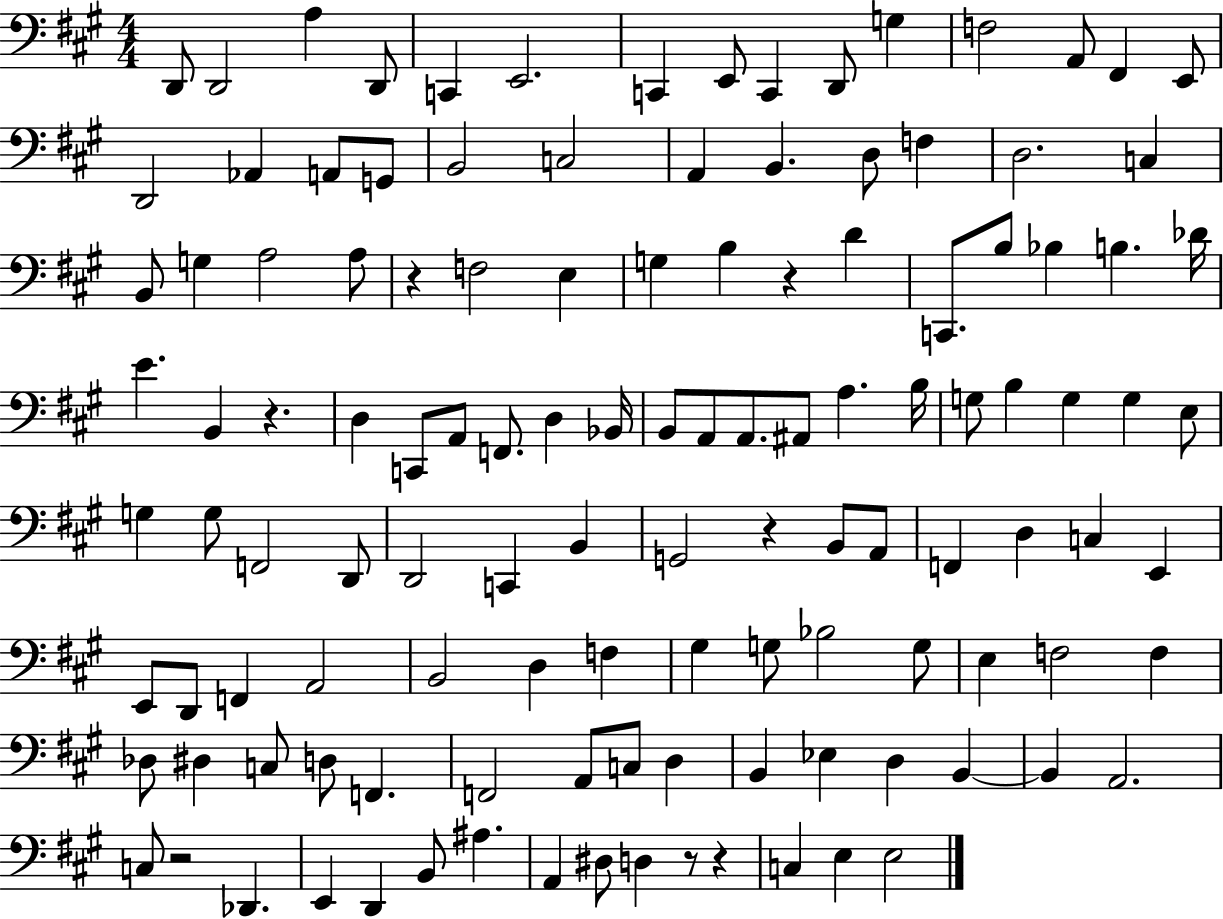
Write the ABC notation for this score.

X:1
T:
M:4/4
L:1/8
K:A clef=bass
D,, D,,4 A,2 D,, | =C,,2 E,,6 | =C,,2 E,, =C,,2 D,, =G,2 | =F,4 A,, ^F,,2 E,, |
D,,4 _A,,2 =A,, =G,, | B,,4 =C,4 | A,,2 B,,3 D, =F,2 | D,6 =C,2 |
B,, =G,2 A,4 A, | z2 =F,4 E,2 | =G,2 B,2 z2 D2 | =C,,3/2 B, _B,2 =B,3 _D/2 |
E3 B,,2 z3 | D,2 =C,, A,, =F,,3/2 D,2 _B,,/2 | B,, A,, A,,3/2 ^A,, =A,3 B,/2 | =G, B,2 =G,2 =G,2 E, |
=G,2 =G, =F,,4 D,, | D,,4 =C,,2 B,,2 | =G,,4 z2 B,, A,, | =F,,2 D,2 =C,2 E,,2 |
E,, D,, =F,,2 A,,4 | B,,4 D,2 =F,2 | G,2 =G, _B,4 =G, | E,2 =F,4 =F,2 |
_D, ^D,2 =C, =D, =F,,3 | =F,,4 A,, =C, D,2 | B,,2 _E,2 D,2 B,,2- | B,,2 A,,6 |
=C, z4 _D,,3 | E,,2 D,,2 B,, ^A,3 | A,,2 ^D, =D,2 z z2 | =C,2 E,2 E,4 |]